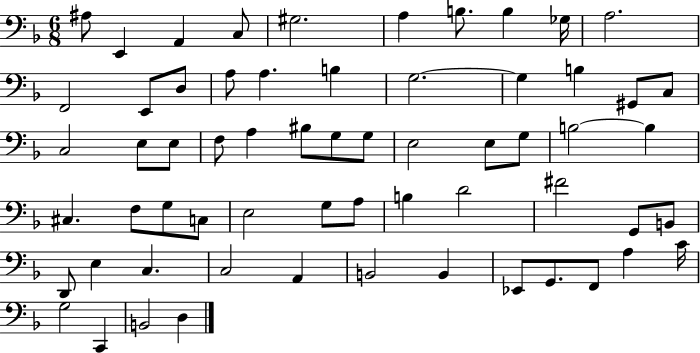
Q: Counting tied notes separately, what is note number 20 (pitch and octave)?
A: G#2